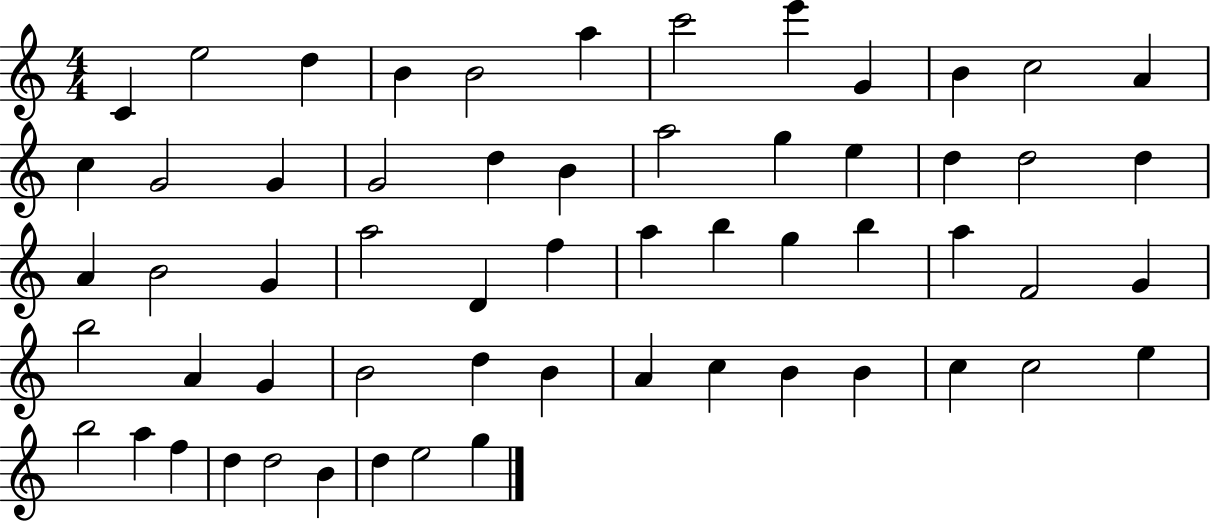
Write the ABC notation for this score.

X:1
T:
M:4/4
L:1/8
K:C
C2 e4 d2 | B2 B4 a2 | c'4 e'2 G2 | B2 c4 A2 |
c2 G4 G2 | G4 d2 B2 | a4 g2 e2 | d2 d4 d2 |
A2 B4 G2 | a4 D2 f2 | a2 b2 g2 b2 | a2 F4 G2 |
b4 A2 G2 | B4 d2 B2 | A2 c2 B2 B2 | c2 c4 e2 |
b4 a2 f2 | d2 d4 B2 | d2 e4 g2 |]